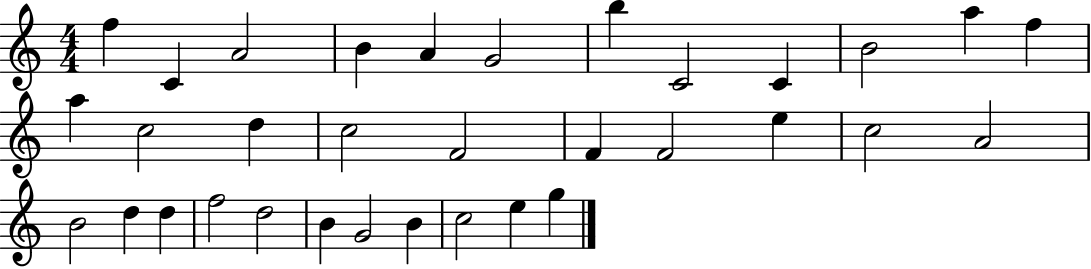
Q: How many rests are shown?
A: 0